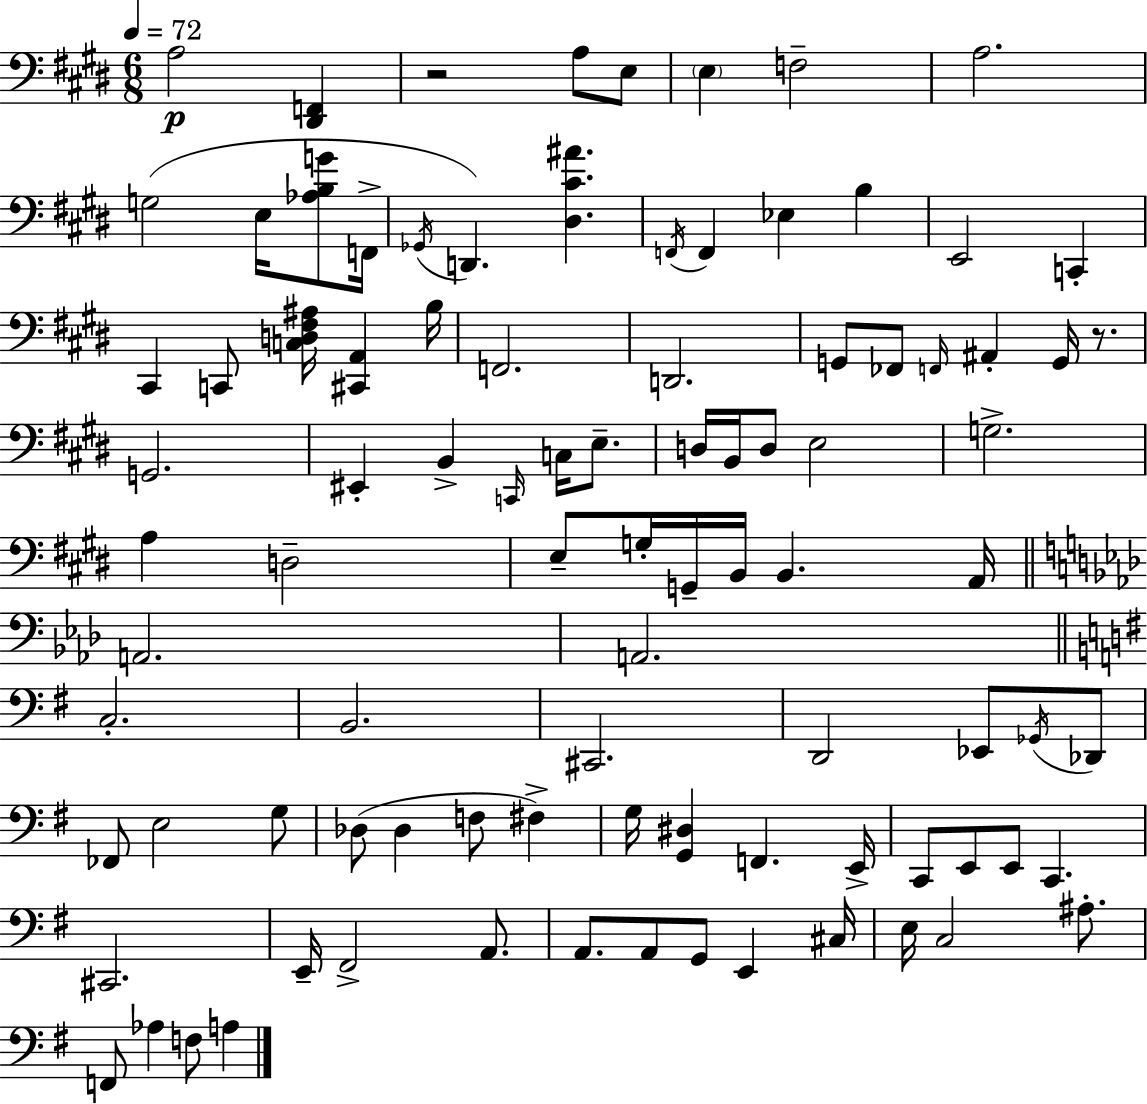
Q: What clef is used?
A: bass